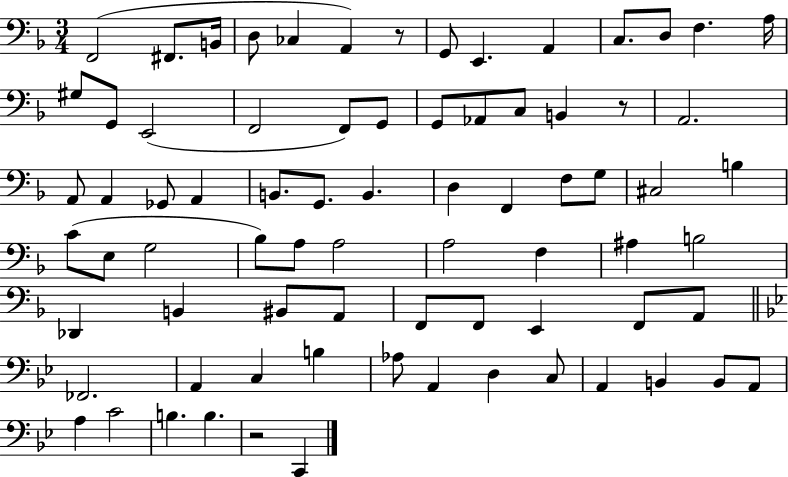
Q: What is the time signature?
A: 3/4